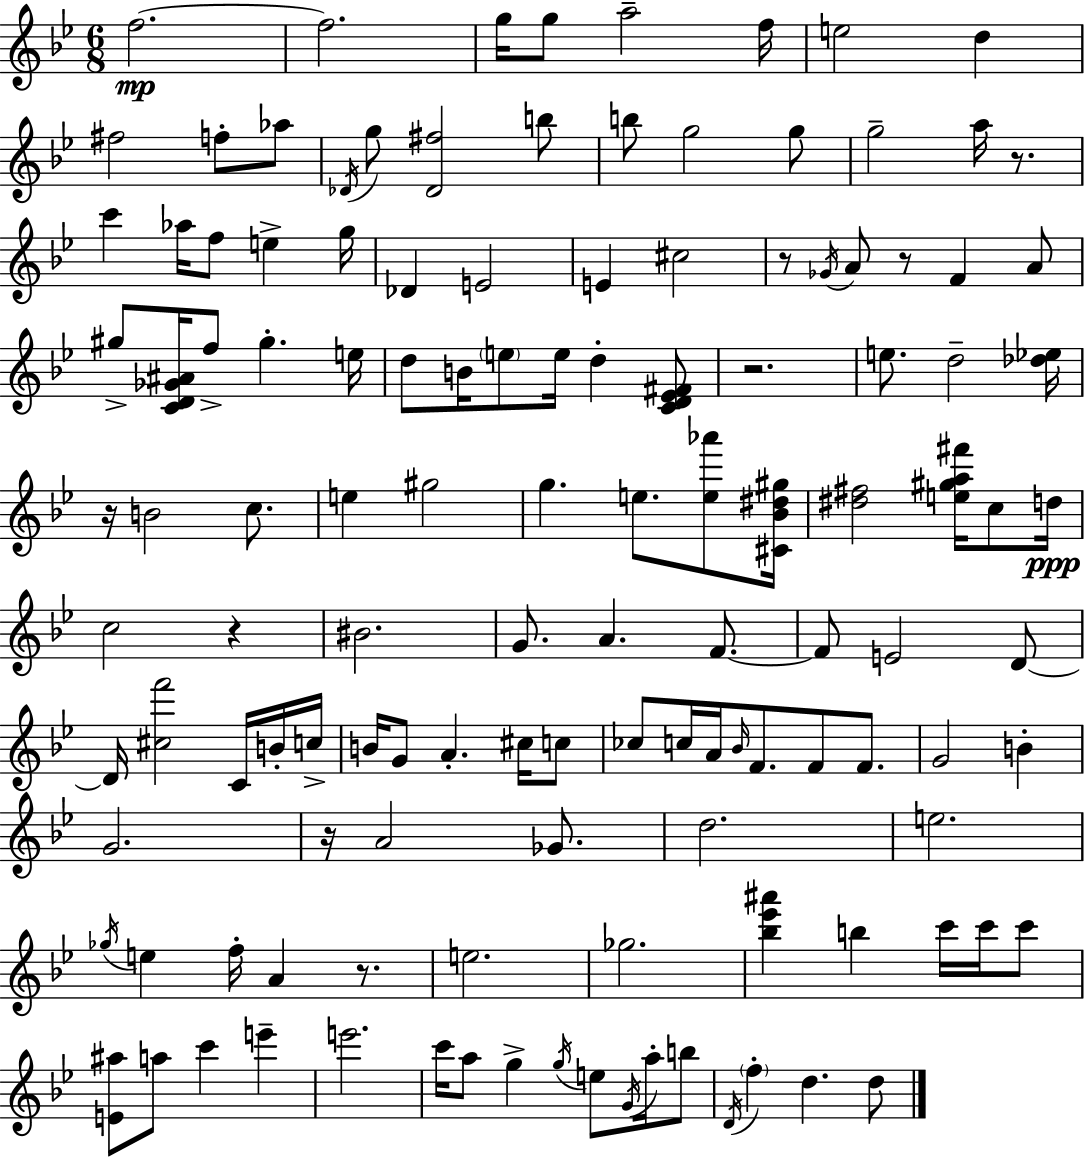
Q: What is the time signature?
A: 6/8